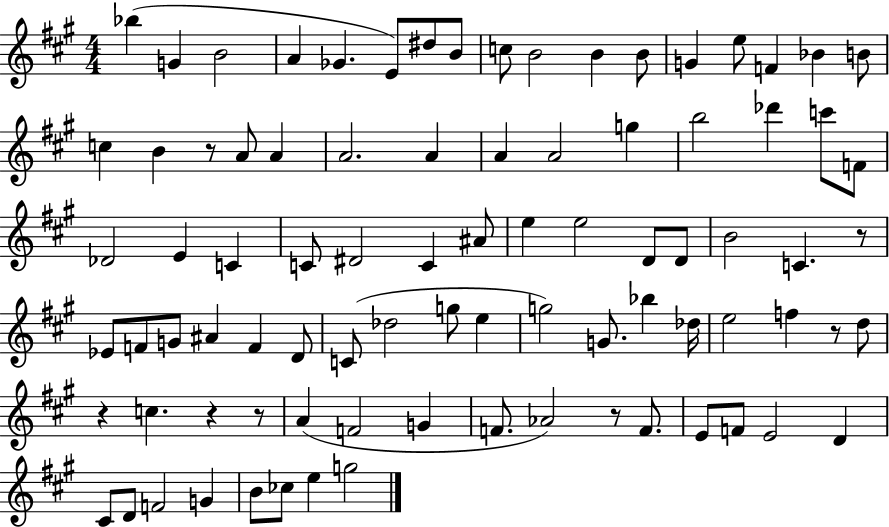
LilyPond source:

{
  \clef treble
  \numericTimeSignature
  \time 4/4
  \key a \major
  bes''4( g'4 b'2 | a'4 ges'4. e'8) dis''8 b'8 | c''8 b'2 b'4 b'8 | g'4 e''8 f'4 bes'4 b'8 | \break c''4 b'4 r8 a'8 a'4 | a'2. a'4 | a'4 a'2 g''4 | b''2 des'''4 c'''8 f'8 | \break des'2 e'4 c'4 | c'8 dis'2 c'4 ais'8 | e''4 e''2 d'8 d'8 | b'2 c'4. r8 | \break ees'8 f'8 g'8 ais'4 f'4 d'8 | c'8( des''2 g''8 e''4 | g''2) g'8. bes''4 des''16 | e''2 f''4 r8 d''8 | \break r4 c''4. r4 r8 | a'4( f'2 g'4 | f'8. aes'2) r8 f'8. | e'8 f'8 e'2 d'4 | \break cis'8 d'8 f'2 g'4 | b'8 ces''8 e''4 g''2 | \bar "|."
}